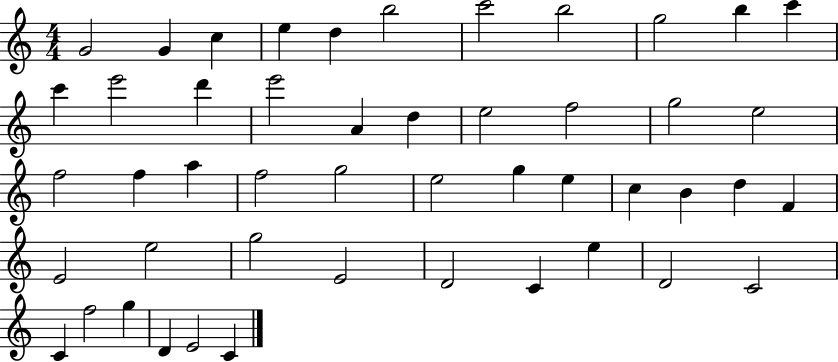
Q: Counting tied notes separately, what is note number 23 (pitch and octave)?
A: F5